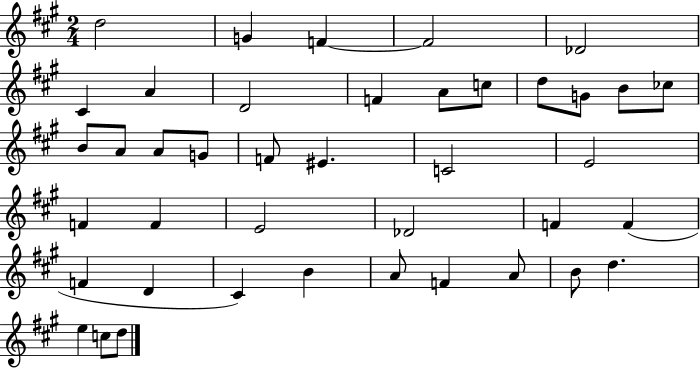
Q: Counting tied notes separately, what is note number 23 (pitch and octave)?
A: E4